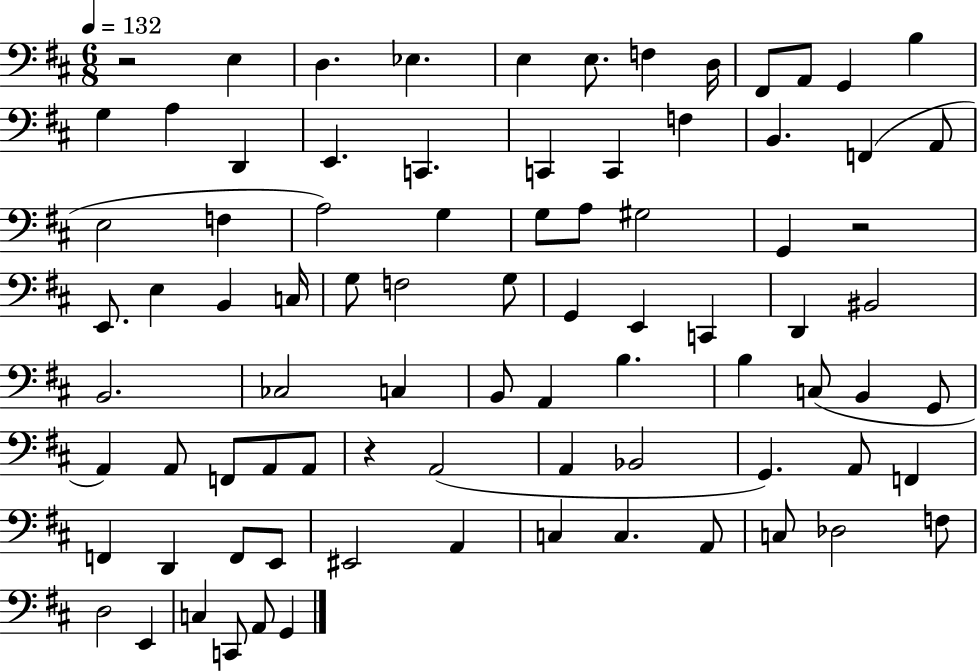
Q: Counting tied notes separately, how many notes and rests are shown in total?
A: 84